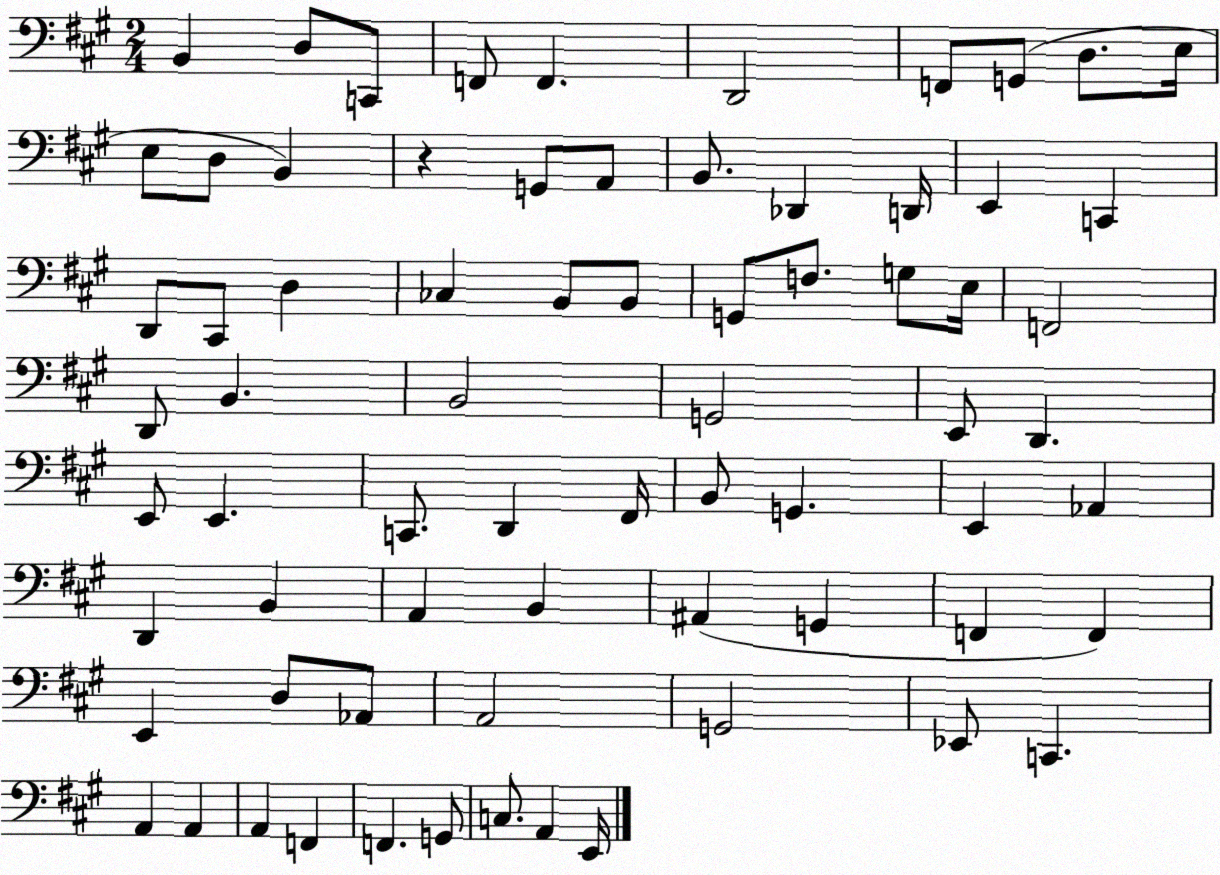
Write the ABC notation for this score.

X:1
T:
M:2/4
L:1/8
K:A clef=bass
B,,2 D, =C,, | =F,, =F,,3 | D,,4 | =F,, (=G,, D,3/2 E,/2 |
E, D, B,,2) | z2 =G,, A,, | B,,3/2 _D,,2 =D,,/2 | E,,2 =C,,2 |
D,, C,, D,2 | _C,2 B,, B,, | =G,, =F,3/2 =G, E,/2 | =F,,4 |
D,, B,,3 | B,,4 | =G,,4 | E,, D,,3 |
E,, E,,3 | =C,,3/2 D,,2 F,,/2 | B,, =G,,3 | E,,2 _A,,2 |
D,,2 B,,2 | A,,2 B,,2 | (^A,,2 =G,,2 | =F,,2 =F,,2) |
E,,2 D, _A,, | A,,4 | =G,,4 | _E,, =C,,3 |
A,,2 A,,2 | A,,2 =F,,2 | =F,,3 =G,, | =C,3/2 A,,2 E,,/2 |]